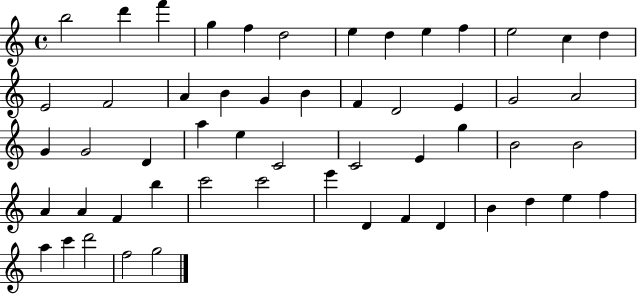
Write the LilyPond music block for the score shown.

{
  \clef treble
  \time 4/4
  \defaultTimeSignature
  \key c \major
  b''2 d'''4 f'''4 | g''4 f''4 d''2 | e''4 d''4 e''4 f''4 | e''2 c''4 d''4 | \break e'2 f'2 | a'4 b'4 g'4 b'4 | f'4 d'2 e'4 | g'2 a'2 | \break g'4 g'2 d'4 | a''4 e''4 c'2 | c'2 e'4 g''4 | b'2 b'2 | \break a'4 a'4 f'4 b''4 | c'''2 c'''2 | e'''4 d'4 f'4 d'4 | b'4 d''4 e''4 f''4 | \break a''4 c'''4 d'''2 | f''2 g''2 | \bar "|."
}